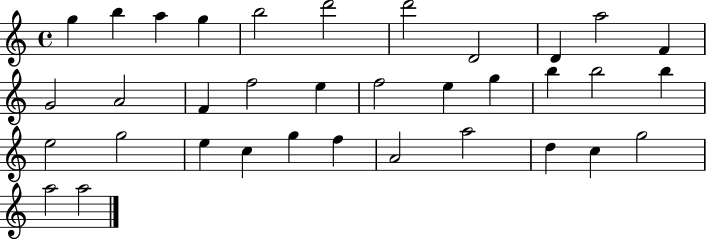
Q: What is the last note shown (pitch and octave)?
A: A5